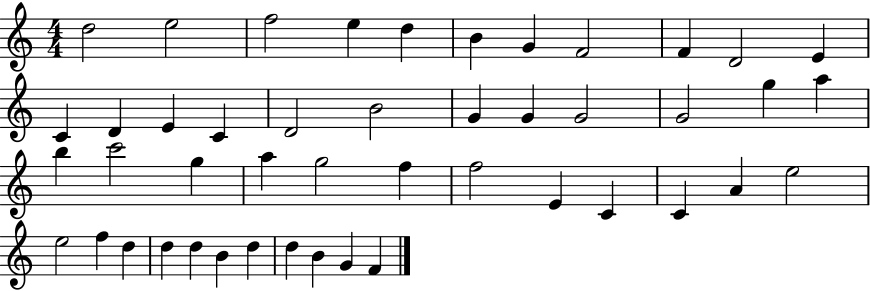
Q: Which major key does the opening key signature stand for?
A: C major